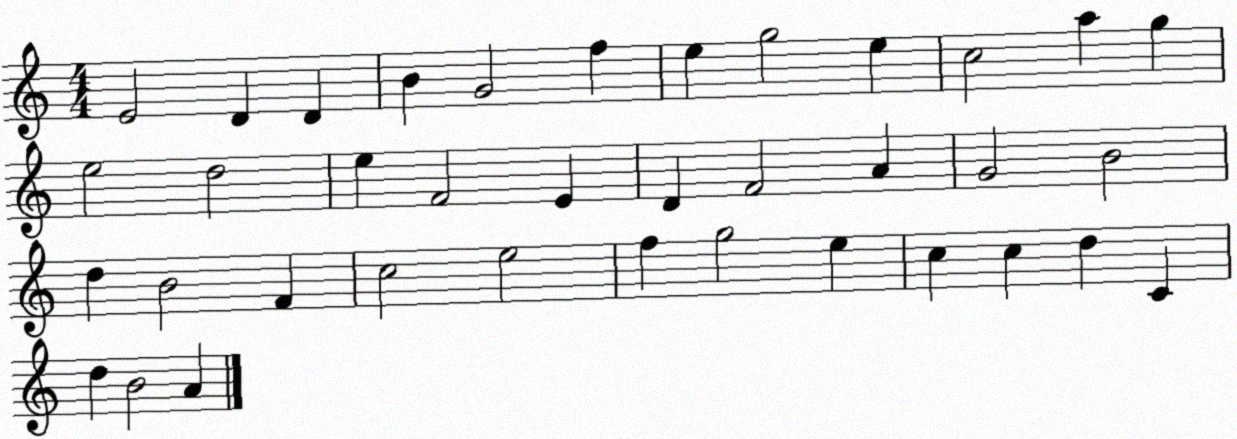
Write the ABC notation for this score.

X:1
T:
M:4/4
L:1/8
K:C
E4 D2 D2 | B2 G4 f2 | e2 g4 e2 | c4 a2 g2 |
e4 d4 | e2 F4 E2 | D2 F4 A2 | G4 B4 |
d2 B4 F2 | c4 e4 | f2 g4 e2 | c2 c2 d2 C2 |
d2 B4 A2 |]